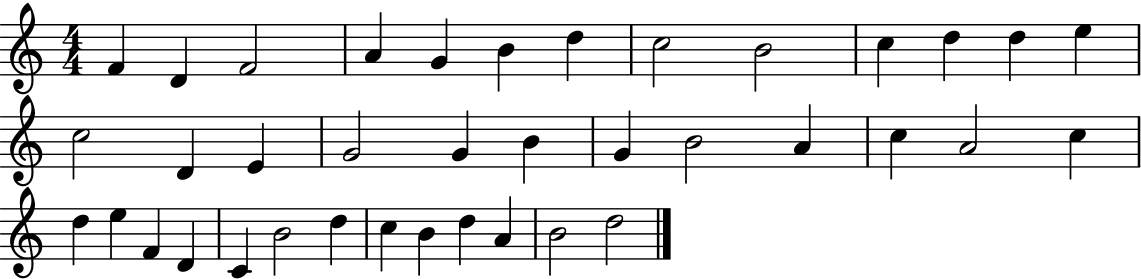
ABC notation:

X:1
T:
M:4/4
L:1/8
K:C
F2 D2 F4 | A2 G2 B2 d2 | c4 B4 | c2 d2 d2 e2 |
c4 D2 E2 | G4 G2 B2 | G2 B4 A2 | c2 A4 c2 |
d2 e2 F2 D2 | C2 B4 d2 | c2 B2 d2 A2 | B4 d4 |]